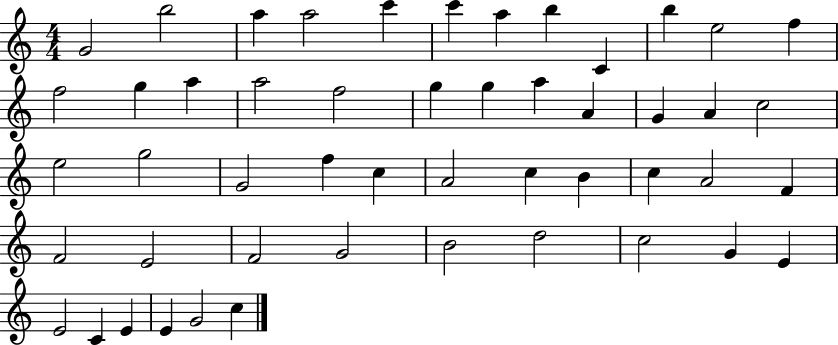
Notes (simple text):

G4/h B5/h A5/q A5/h C6/q C6/q A5/q B5/q C4/q B5/q E5/h F5/q F5/h G5/q A5/q A5/h F5/h G5/q G5/q A5/q A4/q G4/q A4/q C5/h E5/h G5/h G4/h F5/q C5/q A4/h C5/q B4/q C5/q A4/h F4/q F4/h E4/h F4/h G4/h B4/h D5/h C5/h G4/q E4/q E4/h C4/q E4/q E4/q G4/h C5/q